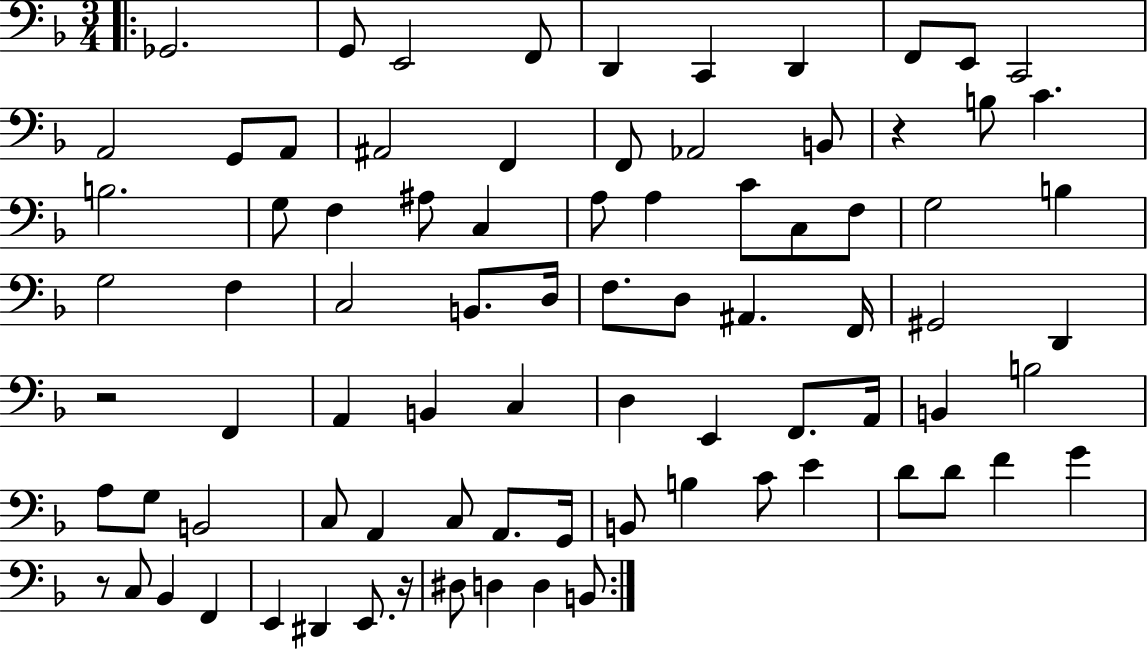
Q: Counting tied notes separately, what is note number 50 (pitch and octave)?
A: F2